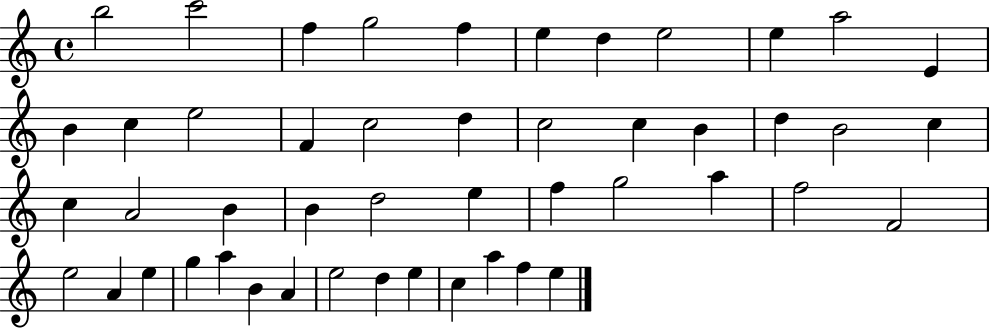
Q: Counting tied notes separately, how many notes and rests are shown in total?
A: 48